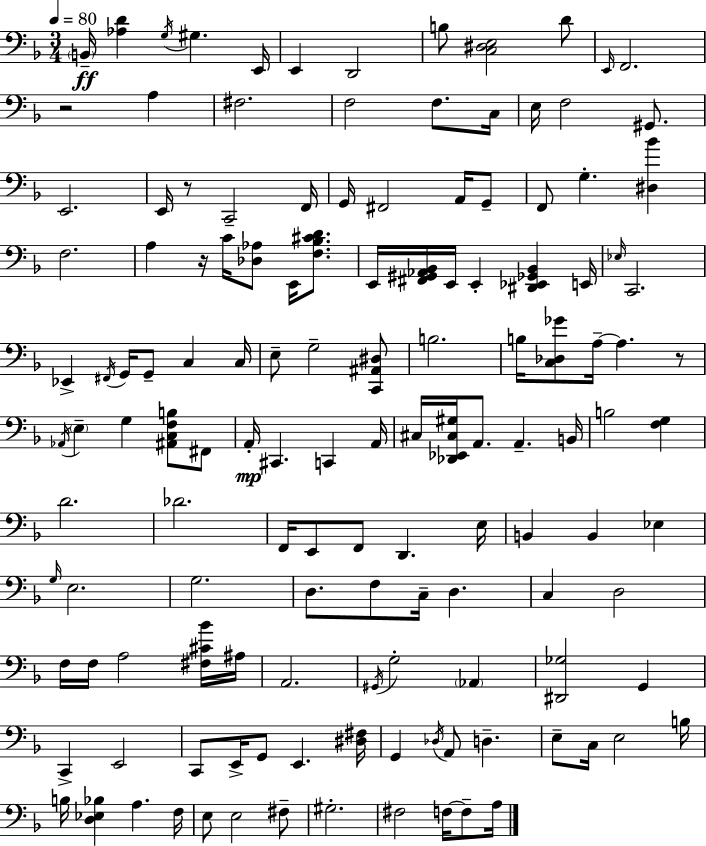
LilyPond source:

{
  \clef bass
  \numericTimeSignature
  \time 3/4
  \key f \major
  \tempo 4 = 80
  \parenthesize b,16--\ff <aes d'>4 \acciaccatura { g16 } gis4. e,16 | e,4 d,2 | b8 <c dis e>2 d'8 | \grace { e,16 } f,2. | \break r2 a4 | fis2. | f2 f8. c16 | e16 f2 gis,8. | \break e,2. | e,16 r8 c,2-- f,16 | g,16 fis,2 a,16 g,8-- | f,8 g4.-. <dis bes'>4 | \break f2. | a4 r16 c'16 <des aes>8 e,16 <f bes cis' d'>8. | e,16 <fis, gis, aes, bes,>16 e,16 e,4-. <dis, ees, ges, bes,>4 e,16 | \grace { ees16 } c,2. | \break ees,4-> \acciaccatura { fis,16 } g,16 g,8-- c4 c16 | e8-- g2-- <c, ais, dis>8 | b2. | b16 <c des ges'>8 a16--~ a4. r8 | \break \acciaccatura { aes,16 } \parenthesize e4-- g4 <ais, c f b>8 fis,8 | a,16-.\mp cis,4. c,4 a,16 | cis16 <des, ees, cis gis>16 a,8. a,4.-- b,16 | b2 <f g>4 | \break d'2. | des'2. | f,16 e,8 f,8 d,4. e16 | b,4 b,4 ees4 | \break \grace { g16 } e2. | g2. | d8. f8 c16-- d4. | c4 d2 | \break f16 f16 a2 <fis cis' bes'>16 ais16 | a,2. | \acciaccatura { gis,16 } g2-. \parenthesize aes,4 | <dis, ges>2 g,4 | \break c,4-> e,2 | c,8 e,16-> g,8 e,4. <dis fis>16 | g,4 \acciaccatura { des16 } a,8 d4.-- | e8-- c16 e2 b16 | \break b16 <d ees bes>4 a4. f16 | e8 e2 fis8-- | gis2.-. | fis2 f16~ f8-- a16 | \break \bar "|."
}